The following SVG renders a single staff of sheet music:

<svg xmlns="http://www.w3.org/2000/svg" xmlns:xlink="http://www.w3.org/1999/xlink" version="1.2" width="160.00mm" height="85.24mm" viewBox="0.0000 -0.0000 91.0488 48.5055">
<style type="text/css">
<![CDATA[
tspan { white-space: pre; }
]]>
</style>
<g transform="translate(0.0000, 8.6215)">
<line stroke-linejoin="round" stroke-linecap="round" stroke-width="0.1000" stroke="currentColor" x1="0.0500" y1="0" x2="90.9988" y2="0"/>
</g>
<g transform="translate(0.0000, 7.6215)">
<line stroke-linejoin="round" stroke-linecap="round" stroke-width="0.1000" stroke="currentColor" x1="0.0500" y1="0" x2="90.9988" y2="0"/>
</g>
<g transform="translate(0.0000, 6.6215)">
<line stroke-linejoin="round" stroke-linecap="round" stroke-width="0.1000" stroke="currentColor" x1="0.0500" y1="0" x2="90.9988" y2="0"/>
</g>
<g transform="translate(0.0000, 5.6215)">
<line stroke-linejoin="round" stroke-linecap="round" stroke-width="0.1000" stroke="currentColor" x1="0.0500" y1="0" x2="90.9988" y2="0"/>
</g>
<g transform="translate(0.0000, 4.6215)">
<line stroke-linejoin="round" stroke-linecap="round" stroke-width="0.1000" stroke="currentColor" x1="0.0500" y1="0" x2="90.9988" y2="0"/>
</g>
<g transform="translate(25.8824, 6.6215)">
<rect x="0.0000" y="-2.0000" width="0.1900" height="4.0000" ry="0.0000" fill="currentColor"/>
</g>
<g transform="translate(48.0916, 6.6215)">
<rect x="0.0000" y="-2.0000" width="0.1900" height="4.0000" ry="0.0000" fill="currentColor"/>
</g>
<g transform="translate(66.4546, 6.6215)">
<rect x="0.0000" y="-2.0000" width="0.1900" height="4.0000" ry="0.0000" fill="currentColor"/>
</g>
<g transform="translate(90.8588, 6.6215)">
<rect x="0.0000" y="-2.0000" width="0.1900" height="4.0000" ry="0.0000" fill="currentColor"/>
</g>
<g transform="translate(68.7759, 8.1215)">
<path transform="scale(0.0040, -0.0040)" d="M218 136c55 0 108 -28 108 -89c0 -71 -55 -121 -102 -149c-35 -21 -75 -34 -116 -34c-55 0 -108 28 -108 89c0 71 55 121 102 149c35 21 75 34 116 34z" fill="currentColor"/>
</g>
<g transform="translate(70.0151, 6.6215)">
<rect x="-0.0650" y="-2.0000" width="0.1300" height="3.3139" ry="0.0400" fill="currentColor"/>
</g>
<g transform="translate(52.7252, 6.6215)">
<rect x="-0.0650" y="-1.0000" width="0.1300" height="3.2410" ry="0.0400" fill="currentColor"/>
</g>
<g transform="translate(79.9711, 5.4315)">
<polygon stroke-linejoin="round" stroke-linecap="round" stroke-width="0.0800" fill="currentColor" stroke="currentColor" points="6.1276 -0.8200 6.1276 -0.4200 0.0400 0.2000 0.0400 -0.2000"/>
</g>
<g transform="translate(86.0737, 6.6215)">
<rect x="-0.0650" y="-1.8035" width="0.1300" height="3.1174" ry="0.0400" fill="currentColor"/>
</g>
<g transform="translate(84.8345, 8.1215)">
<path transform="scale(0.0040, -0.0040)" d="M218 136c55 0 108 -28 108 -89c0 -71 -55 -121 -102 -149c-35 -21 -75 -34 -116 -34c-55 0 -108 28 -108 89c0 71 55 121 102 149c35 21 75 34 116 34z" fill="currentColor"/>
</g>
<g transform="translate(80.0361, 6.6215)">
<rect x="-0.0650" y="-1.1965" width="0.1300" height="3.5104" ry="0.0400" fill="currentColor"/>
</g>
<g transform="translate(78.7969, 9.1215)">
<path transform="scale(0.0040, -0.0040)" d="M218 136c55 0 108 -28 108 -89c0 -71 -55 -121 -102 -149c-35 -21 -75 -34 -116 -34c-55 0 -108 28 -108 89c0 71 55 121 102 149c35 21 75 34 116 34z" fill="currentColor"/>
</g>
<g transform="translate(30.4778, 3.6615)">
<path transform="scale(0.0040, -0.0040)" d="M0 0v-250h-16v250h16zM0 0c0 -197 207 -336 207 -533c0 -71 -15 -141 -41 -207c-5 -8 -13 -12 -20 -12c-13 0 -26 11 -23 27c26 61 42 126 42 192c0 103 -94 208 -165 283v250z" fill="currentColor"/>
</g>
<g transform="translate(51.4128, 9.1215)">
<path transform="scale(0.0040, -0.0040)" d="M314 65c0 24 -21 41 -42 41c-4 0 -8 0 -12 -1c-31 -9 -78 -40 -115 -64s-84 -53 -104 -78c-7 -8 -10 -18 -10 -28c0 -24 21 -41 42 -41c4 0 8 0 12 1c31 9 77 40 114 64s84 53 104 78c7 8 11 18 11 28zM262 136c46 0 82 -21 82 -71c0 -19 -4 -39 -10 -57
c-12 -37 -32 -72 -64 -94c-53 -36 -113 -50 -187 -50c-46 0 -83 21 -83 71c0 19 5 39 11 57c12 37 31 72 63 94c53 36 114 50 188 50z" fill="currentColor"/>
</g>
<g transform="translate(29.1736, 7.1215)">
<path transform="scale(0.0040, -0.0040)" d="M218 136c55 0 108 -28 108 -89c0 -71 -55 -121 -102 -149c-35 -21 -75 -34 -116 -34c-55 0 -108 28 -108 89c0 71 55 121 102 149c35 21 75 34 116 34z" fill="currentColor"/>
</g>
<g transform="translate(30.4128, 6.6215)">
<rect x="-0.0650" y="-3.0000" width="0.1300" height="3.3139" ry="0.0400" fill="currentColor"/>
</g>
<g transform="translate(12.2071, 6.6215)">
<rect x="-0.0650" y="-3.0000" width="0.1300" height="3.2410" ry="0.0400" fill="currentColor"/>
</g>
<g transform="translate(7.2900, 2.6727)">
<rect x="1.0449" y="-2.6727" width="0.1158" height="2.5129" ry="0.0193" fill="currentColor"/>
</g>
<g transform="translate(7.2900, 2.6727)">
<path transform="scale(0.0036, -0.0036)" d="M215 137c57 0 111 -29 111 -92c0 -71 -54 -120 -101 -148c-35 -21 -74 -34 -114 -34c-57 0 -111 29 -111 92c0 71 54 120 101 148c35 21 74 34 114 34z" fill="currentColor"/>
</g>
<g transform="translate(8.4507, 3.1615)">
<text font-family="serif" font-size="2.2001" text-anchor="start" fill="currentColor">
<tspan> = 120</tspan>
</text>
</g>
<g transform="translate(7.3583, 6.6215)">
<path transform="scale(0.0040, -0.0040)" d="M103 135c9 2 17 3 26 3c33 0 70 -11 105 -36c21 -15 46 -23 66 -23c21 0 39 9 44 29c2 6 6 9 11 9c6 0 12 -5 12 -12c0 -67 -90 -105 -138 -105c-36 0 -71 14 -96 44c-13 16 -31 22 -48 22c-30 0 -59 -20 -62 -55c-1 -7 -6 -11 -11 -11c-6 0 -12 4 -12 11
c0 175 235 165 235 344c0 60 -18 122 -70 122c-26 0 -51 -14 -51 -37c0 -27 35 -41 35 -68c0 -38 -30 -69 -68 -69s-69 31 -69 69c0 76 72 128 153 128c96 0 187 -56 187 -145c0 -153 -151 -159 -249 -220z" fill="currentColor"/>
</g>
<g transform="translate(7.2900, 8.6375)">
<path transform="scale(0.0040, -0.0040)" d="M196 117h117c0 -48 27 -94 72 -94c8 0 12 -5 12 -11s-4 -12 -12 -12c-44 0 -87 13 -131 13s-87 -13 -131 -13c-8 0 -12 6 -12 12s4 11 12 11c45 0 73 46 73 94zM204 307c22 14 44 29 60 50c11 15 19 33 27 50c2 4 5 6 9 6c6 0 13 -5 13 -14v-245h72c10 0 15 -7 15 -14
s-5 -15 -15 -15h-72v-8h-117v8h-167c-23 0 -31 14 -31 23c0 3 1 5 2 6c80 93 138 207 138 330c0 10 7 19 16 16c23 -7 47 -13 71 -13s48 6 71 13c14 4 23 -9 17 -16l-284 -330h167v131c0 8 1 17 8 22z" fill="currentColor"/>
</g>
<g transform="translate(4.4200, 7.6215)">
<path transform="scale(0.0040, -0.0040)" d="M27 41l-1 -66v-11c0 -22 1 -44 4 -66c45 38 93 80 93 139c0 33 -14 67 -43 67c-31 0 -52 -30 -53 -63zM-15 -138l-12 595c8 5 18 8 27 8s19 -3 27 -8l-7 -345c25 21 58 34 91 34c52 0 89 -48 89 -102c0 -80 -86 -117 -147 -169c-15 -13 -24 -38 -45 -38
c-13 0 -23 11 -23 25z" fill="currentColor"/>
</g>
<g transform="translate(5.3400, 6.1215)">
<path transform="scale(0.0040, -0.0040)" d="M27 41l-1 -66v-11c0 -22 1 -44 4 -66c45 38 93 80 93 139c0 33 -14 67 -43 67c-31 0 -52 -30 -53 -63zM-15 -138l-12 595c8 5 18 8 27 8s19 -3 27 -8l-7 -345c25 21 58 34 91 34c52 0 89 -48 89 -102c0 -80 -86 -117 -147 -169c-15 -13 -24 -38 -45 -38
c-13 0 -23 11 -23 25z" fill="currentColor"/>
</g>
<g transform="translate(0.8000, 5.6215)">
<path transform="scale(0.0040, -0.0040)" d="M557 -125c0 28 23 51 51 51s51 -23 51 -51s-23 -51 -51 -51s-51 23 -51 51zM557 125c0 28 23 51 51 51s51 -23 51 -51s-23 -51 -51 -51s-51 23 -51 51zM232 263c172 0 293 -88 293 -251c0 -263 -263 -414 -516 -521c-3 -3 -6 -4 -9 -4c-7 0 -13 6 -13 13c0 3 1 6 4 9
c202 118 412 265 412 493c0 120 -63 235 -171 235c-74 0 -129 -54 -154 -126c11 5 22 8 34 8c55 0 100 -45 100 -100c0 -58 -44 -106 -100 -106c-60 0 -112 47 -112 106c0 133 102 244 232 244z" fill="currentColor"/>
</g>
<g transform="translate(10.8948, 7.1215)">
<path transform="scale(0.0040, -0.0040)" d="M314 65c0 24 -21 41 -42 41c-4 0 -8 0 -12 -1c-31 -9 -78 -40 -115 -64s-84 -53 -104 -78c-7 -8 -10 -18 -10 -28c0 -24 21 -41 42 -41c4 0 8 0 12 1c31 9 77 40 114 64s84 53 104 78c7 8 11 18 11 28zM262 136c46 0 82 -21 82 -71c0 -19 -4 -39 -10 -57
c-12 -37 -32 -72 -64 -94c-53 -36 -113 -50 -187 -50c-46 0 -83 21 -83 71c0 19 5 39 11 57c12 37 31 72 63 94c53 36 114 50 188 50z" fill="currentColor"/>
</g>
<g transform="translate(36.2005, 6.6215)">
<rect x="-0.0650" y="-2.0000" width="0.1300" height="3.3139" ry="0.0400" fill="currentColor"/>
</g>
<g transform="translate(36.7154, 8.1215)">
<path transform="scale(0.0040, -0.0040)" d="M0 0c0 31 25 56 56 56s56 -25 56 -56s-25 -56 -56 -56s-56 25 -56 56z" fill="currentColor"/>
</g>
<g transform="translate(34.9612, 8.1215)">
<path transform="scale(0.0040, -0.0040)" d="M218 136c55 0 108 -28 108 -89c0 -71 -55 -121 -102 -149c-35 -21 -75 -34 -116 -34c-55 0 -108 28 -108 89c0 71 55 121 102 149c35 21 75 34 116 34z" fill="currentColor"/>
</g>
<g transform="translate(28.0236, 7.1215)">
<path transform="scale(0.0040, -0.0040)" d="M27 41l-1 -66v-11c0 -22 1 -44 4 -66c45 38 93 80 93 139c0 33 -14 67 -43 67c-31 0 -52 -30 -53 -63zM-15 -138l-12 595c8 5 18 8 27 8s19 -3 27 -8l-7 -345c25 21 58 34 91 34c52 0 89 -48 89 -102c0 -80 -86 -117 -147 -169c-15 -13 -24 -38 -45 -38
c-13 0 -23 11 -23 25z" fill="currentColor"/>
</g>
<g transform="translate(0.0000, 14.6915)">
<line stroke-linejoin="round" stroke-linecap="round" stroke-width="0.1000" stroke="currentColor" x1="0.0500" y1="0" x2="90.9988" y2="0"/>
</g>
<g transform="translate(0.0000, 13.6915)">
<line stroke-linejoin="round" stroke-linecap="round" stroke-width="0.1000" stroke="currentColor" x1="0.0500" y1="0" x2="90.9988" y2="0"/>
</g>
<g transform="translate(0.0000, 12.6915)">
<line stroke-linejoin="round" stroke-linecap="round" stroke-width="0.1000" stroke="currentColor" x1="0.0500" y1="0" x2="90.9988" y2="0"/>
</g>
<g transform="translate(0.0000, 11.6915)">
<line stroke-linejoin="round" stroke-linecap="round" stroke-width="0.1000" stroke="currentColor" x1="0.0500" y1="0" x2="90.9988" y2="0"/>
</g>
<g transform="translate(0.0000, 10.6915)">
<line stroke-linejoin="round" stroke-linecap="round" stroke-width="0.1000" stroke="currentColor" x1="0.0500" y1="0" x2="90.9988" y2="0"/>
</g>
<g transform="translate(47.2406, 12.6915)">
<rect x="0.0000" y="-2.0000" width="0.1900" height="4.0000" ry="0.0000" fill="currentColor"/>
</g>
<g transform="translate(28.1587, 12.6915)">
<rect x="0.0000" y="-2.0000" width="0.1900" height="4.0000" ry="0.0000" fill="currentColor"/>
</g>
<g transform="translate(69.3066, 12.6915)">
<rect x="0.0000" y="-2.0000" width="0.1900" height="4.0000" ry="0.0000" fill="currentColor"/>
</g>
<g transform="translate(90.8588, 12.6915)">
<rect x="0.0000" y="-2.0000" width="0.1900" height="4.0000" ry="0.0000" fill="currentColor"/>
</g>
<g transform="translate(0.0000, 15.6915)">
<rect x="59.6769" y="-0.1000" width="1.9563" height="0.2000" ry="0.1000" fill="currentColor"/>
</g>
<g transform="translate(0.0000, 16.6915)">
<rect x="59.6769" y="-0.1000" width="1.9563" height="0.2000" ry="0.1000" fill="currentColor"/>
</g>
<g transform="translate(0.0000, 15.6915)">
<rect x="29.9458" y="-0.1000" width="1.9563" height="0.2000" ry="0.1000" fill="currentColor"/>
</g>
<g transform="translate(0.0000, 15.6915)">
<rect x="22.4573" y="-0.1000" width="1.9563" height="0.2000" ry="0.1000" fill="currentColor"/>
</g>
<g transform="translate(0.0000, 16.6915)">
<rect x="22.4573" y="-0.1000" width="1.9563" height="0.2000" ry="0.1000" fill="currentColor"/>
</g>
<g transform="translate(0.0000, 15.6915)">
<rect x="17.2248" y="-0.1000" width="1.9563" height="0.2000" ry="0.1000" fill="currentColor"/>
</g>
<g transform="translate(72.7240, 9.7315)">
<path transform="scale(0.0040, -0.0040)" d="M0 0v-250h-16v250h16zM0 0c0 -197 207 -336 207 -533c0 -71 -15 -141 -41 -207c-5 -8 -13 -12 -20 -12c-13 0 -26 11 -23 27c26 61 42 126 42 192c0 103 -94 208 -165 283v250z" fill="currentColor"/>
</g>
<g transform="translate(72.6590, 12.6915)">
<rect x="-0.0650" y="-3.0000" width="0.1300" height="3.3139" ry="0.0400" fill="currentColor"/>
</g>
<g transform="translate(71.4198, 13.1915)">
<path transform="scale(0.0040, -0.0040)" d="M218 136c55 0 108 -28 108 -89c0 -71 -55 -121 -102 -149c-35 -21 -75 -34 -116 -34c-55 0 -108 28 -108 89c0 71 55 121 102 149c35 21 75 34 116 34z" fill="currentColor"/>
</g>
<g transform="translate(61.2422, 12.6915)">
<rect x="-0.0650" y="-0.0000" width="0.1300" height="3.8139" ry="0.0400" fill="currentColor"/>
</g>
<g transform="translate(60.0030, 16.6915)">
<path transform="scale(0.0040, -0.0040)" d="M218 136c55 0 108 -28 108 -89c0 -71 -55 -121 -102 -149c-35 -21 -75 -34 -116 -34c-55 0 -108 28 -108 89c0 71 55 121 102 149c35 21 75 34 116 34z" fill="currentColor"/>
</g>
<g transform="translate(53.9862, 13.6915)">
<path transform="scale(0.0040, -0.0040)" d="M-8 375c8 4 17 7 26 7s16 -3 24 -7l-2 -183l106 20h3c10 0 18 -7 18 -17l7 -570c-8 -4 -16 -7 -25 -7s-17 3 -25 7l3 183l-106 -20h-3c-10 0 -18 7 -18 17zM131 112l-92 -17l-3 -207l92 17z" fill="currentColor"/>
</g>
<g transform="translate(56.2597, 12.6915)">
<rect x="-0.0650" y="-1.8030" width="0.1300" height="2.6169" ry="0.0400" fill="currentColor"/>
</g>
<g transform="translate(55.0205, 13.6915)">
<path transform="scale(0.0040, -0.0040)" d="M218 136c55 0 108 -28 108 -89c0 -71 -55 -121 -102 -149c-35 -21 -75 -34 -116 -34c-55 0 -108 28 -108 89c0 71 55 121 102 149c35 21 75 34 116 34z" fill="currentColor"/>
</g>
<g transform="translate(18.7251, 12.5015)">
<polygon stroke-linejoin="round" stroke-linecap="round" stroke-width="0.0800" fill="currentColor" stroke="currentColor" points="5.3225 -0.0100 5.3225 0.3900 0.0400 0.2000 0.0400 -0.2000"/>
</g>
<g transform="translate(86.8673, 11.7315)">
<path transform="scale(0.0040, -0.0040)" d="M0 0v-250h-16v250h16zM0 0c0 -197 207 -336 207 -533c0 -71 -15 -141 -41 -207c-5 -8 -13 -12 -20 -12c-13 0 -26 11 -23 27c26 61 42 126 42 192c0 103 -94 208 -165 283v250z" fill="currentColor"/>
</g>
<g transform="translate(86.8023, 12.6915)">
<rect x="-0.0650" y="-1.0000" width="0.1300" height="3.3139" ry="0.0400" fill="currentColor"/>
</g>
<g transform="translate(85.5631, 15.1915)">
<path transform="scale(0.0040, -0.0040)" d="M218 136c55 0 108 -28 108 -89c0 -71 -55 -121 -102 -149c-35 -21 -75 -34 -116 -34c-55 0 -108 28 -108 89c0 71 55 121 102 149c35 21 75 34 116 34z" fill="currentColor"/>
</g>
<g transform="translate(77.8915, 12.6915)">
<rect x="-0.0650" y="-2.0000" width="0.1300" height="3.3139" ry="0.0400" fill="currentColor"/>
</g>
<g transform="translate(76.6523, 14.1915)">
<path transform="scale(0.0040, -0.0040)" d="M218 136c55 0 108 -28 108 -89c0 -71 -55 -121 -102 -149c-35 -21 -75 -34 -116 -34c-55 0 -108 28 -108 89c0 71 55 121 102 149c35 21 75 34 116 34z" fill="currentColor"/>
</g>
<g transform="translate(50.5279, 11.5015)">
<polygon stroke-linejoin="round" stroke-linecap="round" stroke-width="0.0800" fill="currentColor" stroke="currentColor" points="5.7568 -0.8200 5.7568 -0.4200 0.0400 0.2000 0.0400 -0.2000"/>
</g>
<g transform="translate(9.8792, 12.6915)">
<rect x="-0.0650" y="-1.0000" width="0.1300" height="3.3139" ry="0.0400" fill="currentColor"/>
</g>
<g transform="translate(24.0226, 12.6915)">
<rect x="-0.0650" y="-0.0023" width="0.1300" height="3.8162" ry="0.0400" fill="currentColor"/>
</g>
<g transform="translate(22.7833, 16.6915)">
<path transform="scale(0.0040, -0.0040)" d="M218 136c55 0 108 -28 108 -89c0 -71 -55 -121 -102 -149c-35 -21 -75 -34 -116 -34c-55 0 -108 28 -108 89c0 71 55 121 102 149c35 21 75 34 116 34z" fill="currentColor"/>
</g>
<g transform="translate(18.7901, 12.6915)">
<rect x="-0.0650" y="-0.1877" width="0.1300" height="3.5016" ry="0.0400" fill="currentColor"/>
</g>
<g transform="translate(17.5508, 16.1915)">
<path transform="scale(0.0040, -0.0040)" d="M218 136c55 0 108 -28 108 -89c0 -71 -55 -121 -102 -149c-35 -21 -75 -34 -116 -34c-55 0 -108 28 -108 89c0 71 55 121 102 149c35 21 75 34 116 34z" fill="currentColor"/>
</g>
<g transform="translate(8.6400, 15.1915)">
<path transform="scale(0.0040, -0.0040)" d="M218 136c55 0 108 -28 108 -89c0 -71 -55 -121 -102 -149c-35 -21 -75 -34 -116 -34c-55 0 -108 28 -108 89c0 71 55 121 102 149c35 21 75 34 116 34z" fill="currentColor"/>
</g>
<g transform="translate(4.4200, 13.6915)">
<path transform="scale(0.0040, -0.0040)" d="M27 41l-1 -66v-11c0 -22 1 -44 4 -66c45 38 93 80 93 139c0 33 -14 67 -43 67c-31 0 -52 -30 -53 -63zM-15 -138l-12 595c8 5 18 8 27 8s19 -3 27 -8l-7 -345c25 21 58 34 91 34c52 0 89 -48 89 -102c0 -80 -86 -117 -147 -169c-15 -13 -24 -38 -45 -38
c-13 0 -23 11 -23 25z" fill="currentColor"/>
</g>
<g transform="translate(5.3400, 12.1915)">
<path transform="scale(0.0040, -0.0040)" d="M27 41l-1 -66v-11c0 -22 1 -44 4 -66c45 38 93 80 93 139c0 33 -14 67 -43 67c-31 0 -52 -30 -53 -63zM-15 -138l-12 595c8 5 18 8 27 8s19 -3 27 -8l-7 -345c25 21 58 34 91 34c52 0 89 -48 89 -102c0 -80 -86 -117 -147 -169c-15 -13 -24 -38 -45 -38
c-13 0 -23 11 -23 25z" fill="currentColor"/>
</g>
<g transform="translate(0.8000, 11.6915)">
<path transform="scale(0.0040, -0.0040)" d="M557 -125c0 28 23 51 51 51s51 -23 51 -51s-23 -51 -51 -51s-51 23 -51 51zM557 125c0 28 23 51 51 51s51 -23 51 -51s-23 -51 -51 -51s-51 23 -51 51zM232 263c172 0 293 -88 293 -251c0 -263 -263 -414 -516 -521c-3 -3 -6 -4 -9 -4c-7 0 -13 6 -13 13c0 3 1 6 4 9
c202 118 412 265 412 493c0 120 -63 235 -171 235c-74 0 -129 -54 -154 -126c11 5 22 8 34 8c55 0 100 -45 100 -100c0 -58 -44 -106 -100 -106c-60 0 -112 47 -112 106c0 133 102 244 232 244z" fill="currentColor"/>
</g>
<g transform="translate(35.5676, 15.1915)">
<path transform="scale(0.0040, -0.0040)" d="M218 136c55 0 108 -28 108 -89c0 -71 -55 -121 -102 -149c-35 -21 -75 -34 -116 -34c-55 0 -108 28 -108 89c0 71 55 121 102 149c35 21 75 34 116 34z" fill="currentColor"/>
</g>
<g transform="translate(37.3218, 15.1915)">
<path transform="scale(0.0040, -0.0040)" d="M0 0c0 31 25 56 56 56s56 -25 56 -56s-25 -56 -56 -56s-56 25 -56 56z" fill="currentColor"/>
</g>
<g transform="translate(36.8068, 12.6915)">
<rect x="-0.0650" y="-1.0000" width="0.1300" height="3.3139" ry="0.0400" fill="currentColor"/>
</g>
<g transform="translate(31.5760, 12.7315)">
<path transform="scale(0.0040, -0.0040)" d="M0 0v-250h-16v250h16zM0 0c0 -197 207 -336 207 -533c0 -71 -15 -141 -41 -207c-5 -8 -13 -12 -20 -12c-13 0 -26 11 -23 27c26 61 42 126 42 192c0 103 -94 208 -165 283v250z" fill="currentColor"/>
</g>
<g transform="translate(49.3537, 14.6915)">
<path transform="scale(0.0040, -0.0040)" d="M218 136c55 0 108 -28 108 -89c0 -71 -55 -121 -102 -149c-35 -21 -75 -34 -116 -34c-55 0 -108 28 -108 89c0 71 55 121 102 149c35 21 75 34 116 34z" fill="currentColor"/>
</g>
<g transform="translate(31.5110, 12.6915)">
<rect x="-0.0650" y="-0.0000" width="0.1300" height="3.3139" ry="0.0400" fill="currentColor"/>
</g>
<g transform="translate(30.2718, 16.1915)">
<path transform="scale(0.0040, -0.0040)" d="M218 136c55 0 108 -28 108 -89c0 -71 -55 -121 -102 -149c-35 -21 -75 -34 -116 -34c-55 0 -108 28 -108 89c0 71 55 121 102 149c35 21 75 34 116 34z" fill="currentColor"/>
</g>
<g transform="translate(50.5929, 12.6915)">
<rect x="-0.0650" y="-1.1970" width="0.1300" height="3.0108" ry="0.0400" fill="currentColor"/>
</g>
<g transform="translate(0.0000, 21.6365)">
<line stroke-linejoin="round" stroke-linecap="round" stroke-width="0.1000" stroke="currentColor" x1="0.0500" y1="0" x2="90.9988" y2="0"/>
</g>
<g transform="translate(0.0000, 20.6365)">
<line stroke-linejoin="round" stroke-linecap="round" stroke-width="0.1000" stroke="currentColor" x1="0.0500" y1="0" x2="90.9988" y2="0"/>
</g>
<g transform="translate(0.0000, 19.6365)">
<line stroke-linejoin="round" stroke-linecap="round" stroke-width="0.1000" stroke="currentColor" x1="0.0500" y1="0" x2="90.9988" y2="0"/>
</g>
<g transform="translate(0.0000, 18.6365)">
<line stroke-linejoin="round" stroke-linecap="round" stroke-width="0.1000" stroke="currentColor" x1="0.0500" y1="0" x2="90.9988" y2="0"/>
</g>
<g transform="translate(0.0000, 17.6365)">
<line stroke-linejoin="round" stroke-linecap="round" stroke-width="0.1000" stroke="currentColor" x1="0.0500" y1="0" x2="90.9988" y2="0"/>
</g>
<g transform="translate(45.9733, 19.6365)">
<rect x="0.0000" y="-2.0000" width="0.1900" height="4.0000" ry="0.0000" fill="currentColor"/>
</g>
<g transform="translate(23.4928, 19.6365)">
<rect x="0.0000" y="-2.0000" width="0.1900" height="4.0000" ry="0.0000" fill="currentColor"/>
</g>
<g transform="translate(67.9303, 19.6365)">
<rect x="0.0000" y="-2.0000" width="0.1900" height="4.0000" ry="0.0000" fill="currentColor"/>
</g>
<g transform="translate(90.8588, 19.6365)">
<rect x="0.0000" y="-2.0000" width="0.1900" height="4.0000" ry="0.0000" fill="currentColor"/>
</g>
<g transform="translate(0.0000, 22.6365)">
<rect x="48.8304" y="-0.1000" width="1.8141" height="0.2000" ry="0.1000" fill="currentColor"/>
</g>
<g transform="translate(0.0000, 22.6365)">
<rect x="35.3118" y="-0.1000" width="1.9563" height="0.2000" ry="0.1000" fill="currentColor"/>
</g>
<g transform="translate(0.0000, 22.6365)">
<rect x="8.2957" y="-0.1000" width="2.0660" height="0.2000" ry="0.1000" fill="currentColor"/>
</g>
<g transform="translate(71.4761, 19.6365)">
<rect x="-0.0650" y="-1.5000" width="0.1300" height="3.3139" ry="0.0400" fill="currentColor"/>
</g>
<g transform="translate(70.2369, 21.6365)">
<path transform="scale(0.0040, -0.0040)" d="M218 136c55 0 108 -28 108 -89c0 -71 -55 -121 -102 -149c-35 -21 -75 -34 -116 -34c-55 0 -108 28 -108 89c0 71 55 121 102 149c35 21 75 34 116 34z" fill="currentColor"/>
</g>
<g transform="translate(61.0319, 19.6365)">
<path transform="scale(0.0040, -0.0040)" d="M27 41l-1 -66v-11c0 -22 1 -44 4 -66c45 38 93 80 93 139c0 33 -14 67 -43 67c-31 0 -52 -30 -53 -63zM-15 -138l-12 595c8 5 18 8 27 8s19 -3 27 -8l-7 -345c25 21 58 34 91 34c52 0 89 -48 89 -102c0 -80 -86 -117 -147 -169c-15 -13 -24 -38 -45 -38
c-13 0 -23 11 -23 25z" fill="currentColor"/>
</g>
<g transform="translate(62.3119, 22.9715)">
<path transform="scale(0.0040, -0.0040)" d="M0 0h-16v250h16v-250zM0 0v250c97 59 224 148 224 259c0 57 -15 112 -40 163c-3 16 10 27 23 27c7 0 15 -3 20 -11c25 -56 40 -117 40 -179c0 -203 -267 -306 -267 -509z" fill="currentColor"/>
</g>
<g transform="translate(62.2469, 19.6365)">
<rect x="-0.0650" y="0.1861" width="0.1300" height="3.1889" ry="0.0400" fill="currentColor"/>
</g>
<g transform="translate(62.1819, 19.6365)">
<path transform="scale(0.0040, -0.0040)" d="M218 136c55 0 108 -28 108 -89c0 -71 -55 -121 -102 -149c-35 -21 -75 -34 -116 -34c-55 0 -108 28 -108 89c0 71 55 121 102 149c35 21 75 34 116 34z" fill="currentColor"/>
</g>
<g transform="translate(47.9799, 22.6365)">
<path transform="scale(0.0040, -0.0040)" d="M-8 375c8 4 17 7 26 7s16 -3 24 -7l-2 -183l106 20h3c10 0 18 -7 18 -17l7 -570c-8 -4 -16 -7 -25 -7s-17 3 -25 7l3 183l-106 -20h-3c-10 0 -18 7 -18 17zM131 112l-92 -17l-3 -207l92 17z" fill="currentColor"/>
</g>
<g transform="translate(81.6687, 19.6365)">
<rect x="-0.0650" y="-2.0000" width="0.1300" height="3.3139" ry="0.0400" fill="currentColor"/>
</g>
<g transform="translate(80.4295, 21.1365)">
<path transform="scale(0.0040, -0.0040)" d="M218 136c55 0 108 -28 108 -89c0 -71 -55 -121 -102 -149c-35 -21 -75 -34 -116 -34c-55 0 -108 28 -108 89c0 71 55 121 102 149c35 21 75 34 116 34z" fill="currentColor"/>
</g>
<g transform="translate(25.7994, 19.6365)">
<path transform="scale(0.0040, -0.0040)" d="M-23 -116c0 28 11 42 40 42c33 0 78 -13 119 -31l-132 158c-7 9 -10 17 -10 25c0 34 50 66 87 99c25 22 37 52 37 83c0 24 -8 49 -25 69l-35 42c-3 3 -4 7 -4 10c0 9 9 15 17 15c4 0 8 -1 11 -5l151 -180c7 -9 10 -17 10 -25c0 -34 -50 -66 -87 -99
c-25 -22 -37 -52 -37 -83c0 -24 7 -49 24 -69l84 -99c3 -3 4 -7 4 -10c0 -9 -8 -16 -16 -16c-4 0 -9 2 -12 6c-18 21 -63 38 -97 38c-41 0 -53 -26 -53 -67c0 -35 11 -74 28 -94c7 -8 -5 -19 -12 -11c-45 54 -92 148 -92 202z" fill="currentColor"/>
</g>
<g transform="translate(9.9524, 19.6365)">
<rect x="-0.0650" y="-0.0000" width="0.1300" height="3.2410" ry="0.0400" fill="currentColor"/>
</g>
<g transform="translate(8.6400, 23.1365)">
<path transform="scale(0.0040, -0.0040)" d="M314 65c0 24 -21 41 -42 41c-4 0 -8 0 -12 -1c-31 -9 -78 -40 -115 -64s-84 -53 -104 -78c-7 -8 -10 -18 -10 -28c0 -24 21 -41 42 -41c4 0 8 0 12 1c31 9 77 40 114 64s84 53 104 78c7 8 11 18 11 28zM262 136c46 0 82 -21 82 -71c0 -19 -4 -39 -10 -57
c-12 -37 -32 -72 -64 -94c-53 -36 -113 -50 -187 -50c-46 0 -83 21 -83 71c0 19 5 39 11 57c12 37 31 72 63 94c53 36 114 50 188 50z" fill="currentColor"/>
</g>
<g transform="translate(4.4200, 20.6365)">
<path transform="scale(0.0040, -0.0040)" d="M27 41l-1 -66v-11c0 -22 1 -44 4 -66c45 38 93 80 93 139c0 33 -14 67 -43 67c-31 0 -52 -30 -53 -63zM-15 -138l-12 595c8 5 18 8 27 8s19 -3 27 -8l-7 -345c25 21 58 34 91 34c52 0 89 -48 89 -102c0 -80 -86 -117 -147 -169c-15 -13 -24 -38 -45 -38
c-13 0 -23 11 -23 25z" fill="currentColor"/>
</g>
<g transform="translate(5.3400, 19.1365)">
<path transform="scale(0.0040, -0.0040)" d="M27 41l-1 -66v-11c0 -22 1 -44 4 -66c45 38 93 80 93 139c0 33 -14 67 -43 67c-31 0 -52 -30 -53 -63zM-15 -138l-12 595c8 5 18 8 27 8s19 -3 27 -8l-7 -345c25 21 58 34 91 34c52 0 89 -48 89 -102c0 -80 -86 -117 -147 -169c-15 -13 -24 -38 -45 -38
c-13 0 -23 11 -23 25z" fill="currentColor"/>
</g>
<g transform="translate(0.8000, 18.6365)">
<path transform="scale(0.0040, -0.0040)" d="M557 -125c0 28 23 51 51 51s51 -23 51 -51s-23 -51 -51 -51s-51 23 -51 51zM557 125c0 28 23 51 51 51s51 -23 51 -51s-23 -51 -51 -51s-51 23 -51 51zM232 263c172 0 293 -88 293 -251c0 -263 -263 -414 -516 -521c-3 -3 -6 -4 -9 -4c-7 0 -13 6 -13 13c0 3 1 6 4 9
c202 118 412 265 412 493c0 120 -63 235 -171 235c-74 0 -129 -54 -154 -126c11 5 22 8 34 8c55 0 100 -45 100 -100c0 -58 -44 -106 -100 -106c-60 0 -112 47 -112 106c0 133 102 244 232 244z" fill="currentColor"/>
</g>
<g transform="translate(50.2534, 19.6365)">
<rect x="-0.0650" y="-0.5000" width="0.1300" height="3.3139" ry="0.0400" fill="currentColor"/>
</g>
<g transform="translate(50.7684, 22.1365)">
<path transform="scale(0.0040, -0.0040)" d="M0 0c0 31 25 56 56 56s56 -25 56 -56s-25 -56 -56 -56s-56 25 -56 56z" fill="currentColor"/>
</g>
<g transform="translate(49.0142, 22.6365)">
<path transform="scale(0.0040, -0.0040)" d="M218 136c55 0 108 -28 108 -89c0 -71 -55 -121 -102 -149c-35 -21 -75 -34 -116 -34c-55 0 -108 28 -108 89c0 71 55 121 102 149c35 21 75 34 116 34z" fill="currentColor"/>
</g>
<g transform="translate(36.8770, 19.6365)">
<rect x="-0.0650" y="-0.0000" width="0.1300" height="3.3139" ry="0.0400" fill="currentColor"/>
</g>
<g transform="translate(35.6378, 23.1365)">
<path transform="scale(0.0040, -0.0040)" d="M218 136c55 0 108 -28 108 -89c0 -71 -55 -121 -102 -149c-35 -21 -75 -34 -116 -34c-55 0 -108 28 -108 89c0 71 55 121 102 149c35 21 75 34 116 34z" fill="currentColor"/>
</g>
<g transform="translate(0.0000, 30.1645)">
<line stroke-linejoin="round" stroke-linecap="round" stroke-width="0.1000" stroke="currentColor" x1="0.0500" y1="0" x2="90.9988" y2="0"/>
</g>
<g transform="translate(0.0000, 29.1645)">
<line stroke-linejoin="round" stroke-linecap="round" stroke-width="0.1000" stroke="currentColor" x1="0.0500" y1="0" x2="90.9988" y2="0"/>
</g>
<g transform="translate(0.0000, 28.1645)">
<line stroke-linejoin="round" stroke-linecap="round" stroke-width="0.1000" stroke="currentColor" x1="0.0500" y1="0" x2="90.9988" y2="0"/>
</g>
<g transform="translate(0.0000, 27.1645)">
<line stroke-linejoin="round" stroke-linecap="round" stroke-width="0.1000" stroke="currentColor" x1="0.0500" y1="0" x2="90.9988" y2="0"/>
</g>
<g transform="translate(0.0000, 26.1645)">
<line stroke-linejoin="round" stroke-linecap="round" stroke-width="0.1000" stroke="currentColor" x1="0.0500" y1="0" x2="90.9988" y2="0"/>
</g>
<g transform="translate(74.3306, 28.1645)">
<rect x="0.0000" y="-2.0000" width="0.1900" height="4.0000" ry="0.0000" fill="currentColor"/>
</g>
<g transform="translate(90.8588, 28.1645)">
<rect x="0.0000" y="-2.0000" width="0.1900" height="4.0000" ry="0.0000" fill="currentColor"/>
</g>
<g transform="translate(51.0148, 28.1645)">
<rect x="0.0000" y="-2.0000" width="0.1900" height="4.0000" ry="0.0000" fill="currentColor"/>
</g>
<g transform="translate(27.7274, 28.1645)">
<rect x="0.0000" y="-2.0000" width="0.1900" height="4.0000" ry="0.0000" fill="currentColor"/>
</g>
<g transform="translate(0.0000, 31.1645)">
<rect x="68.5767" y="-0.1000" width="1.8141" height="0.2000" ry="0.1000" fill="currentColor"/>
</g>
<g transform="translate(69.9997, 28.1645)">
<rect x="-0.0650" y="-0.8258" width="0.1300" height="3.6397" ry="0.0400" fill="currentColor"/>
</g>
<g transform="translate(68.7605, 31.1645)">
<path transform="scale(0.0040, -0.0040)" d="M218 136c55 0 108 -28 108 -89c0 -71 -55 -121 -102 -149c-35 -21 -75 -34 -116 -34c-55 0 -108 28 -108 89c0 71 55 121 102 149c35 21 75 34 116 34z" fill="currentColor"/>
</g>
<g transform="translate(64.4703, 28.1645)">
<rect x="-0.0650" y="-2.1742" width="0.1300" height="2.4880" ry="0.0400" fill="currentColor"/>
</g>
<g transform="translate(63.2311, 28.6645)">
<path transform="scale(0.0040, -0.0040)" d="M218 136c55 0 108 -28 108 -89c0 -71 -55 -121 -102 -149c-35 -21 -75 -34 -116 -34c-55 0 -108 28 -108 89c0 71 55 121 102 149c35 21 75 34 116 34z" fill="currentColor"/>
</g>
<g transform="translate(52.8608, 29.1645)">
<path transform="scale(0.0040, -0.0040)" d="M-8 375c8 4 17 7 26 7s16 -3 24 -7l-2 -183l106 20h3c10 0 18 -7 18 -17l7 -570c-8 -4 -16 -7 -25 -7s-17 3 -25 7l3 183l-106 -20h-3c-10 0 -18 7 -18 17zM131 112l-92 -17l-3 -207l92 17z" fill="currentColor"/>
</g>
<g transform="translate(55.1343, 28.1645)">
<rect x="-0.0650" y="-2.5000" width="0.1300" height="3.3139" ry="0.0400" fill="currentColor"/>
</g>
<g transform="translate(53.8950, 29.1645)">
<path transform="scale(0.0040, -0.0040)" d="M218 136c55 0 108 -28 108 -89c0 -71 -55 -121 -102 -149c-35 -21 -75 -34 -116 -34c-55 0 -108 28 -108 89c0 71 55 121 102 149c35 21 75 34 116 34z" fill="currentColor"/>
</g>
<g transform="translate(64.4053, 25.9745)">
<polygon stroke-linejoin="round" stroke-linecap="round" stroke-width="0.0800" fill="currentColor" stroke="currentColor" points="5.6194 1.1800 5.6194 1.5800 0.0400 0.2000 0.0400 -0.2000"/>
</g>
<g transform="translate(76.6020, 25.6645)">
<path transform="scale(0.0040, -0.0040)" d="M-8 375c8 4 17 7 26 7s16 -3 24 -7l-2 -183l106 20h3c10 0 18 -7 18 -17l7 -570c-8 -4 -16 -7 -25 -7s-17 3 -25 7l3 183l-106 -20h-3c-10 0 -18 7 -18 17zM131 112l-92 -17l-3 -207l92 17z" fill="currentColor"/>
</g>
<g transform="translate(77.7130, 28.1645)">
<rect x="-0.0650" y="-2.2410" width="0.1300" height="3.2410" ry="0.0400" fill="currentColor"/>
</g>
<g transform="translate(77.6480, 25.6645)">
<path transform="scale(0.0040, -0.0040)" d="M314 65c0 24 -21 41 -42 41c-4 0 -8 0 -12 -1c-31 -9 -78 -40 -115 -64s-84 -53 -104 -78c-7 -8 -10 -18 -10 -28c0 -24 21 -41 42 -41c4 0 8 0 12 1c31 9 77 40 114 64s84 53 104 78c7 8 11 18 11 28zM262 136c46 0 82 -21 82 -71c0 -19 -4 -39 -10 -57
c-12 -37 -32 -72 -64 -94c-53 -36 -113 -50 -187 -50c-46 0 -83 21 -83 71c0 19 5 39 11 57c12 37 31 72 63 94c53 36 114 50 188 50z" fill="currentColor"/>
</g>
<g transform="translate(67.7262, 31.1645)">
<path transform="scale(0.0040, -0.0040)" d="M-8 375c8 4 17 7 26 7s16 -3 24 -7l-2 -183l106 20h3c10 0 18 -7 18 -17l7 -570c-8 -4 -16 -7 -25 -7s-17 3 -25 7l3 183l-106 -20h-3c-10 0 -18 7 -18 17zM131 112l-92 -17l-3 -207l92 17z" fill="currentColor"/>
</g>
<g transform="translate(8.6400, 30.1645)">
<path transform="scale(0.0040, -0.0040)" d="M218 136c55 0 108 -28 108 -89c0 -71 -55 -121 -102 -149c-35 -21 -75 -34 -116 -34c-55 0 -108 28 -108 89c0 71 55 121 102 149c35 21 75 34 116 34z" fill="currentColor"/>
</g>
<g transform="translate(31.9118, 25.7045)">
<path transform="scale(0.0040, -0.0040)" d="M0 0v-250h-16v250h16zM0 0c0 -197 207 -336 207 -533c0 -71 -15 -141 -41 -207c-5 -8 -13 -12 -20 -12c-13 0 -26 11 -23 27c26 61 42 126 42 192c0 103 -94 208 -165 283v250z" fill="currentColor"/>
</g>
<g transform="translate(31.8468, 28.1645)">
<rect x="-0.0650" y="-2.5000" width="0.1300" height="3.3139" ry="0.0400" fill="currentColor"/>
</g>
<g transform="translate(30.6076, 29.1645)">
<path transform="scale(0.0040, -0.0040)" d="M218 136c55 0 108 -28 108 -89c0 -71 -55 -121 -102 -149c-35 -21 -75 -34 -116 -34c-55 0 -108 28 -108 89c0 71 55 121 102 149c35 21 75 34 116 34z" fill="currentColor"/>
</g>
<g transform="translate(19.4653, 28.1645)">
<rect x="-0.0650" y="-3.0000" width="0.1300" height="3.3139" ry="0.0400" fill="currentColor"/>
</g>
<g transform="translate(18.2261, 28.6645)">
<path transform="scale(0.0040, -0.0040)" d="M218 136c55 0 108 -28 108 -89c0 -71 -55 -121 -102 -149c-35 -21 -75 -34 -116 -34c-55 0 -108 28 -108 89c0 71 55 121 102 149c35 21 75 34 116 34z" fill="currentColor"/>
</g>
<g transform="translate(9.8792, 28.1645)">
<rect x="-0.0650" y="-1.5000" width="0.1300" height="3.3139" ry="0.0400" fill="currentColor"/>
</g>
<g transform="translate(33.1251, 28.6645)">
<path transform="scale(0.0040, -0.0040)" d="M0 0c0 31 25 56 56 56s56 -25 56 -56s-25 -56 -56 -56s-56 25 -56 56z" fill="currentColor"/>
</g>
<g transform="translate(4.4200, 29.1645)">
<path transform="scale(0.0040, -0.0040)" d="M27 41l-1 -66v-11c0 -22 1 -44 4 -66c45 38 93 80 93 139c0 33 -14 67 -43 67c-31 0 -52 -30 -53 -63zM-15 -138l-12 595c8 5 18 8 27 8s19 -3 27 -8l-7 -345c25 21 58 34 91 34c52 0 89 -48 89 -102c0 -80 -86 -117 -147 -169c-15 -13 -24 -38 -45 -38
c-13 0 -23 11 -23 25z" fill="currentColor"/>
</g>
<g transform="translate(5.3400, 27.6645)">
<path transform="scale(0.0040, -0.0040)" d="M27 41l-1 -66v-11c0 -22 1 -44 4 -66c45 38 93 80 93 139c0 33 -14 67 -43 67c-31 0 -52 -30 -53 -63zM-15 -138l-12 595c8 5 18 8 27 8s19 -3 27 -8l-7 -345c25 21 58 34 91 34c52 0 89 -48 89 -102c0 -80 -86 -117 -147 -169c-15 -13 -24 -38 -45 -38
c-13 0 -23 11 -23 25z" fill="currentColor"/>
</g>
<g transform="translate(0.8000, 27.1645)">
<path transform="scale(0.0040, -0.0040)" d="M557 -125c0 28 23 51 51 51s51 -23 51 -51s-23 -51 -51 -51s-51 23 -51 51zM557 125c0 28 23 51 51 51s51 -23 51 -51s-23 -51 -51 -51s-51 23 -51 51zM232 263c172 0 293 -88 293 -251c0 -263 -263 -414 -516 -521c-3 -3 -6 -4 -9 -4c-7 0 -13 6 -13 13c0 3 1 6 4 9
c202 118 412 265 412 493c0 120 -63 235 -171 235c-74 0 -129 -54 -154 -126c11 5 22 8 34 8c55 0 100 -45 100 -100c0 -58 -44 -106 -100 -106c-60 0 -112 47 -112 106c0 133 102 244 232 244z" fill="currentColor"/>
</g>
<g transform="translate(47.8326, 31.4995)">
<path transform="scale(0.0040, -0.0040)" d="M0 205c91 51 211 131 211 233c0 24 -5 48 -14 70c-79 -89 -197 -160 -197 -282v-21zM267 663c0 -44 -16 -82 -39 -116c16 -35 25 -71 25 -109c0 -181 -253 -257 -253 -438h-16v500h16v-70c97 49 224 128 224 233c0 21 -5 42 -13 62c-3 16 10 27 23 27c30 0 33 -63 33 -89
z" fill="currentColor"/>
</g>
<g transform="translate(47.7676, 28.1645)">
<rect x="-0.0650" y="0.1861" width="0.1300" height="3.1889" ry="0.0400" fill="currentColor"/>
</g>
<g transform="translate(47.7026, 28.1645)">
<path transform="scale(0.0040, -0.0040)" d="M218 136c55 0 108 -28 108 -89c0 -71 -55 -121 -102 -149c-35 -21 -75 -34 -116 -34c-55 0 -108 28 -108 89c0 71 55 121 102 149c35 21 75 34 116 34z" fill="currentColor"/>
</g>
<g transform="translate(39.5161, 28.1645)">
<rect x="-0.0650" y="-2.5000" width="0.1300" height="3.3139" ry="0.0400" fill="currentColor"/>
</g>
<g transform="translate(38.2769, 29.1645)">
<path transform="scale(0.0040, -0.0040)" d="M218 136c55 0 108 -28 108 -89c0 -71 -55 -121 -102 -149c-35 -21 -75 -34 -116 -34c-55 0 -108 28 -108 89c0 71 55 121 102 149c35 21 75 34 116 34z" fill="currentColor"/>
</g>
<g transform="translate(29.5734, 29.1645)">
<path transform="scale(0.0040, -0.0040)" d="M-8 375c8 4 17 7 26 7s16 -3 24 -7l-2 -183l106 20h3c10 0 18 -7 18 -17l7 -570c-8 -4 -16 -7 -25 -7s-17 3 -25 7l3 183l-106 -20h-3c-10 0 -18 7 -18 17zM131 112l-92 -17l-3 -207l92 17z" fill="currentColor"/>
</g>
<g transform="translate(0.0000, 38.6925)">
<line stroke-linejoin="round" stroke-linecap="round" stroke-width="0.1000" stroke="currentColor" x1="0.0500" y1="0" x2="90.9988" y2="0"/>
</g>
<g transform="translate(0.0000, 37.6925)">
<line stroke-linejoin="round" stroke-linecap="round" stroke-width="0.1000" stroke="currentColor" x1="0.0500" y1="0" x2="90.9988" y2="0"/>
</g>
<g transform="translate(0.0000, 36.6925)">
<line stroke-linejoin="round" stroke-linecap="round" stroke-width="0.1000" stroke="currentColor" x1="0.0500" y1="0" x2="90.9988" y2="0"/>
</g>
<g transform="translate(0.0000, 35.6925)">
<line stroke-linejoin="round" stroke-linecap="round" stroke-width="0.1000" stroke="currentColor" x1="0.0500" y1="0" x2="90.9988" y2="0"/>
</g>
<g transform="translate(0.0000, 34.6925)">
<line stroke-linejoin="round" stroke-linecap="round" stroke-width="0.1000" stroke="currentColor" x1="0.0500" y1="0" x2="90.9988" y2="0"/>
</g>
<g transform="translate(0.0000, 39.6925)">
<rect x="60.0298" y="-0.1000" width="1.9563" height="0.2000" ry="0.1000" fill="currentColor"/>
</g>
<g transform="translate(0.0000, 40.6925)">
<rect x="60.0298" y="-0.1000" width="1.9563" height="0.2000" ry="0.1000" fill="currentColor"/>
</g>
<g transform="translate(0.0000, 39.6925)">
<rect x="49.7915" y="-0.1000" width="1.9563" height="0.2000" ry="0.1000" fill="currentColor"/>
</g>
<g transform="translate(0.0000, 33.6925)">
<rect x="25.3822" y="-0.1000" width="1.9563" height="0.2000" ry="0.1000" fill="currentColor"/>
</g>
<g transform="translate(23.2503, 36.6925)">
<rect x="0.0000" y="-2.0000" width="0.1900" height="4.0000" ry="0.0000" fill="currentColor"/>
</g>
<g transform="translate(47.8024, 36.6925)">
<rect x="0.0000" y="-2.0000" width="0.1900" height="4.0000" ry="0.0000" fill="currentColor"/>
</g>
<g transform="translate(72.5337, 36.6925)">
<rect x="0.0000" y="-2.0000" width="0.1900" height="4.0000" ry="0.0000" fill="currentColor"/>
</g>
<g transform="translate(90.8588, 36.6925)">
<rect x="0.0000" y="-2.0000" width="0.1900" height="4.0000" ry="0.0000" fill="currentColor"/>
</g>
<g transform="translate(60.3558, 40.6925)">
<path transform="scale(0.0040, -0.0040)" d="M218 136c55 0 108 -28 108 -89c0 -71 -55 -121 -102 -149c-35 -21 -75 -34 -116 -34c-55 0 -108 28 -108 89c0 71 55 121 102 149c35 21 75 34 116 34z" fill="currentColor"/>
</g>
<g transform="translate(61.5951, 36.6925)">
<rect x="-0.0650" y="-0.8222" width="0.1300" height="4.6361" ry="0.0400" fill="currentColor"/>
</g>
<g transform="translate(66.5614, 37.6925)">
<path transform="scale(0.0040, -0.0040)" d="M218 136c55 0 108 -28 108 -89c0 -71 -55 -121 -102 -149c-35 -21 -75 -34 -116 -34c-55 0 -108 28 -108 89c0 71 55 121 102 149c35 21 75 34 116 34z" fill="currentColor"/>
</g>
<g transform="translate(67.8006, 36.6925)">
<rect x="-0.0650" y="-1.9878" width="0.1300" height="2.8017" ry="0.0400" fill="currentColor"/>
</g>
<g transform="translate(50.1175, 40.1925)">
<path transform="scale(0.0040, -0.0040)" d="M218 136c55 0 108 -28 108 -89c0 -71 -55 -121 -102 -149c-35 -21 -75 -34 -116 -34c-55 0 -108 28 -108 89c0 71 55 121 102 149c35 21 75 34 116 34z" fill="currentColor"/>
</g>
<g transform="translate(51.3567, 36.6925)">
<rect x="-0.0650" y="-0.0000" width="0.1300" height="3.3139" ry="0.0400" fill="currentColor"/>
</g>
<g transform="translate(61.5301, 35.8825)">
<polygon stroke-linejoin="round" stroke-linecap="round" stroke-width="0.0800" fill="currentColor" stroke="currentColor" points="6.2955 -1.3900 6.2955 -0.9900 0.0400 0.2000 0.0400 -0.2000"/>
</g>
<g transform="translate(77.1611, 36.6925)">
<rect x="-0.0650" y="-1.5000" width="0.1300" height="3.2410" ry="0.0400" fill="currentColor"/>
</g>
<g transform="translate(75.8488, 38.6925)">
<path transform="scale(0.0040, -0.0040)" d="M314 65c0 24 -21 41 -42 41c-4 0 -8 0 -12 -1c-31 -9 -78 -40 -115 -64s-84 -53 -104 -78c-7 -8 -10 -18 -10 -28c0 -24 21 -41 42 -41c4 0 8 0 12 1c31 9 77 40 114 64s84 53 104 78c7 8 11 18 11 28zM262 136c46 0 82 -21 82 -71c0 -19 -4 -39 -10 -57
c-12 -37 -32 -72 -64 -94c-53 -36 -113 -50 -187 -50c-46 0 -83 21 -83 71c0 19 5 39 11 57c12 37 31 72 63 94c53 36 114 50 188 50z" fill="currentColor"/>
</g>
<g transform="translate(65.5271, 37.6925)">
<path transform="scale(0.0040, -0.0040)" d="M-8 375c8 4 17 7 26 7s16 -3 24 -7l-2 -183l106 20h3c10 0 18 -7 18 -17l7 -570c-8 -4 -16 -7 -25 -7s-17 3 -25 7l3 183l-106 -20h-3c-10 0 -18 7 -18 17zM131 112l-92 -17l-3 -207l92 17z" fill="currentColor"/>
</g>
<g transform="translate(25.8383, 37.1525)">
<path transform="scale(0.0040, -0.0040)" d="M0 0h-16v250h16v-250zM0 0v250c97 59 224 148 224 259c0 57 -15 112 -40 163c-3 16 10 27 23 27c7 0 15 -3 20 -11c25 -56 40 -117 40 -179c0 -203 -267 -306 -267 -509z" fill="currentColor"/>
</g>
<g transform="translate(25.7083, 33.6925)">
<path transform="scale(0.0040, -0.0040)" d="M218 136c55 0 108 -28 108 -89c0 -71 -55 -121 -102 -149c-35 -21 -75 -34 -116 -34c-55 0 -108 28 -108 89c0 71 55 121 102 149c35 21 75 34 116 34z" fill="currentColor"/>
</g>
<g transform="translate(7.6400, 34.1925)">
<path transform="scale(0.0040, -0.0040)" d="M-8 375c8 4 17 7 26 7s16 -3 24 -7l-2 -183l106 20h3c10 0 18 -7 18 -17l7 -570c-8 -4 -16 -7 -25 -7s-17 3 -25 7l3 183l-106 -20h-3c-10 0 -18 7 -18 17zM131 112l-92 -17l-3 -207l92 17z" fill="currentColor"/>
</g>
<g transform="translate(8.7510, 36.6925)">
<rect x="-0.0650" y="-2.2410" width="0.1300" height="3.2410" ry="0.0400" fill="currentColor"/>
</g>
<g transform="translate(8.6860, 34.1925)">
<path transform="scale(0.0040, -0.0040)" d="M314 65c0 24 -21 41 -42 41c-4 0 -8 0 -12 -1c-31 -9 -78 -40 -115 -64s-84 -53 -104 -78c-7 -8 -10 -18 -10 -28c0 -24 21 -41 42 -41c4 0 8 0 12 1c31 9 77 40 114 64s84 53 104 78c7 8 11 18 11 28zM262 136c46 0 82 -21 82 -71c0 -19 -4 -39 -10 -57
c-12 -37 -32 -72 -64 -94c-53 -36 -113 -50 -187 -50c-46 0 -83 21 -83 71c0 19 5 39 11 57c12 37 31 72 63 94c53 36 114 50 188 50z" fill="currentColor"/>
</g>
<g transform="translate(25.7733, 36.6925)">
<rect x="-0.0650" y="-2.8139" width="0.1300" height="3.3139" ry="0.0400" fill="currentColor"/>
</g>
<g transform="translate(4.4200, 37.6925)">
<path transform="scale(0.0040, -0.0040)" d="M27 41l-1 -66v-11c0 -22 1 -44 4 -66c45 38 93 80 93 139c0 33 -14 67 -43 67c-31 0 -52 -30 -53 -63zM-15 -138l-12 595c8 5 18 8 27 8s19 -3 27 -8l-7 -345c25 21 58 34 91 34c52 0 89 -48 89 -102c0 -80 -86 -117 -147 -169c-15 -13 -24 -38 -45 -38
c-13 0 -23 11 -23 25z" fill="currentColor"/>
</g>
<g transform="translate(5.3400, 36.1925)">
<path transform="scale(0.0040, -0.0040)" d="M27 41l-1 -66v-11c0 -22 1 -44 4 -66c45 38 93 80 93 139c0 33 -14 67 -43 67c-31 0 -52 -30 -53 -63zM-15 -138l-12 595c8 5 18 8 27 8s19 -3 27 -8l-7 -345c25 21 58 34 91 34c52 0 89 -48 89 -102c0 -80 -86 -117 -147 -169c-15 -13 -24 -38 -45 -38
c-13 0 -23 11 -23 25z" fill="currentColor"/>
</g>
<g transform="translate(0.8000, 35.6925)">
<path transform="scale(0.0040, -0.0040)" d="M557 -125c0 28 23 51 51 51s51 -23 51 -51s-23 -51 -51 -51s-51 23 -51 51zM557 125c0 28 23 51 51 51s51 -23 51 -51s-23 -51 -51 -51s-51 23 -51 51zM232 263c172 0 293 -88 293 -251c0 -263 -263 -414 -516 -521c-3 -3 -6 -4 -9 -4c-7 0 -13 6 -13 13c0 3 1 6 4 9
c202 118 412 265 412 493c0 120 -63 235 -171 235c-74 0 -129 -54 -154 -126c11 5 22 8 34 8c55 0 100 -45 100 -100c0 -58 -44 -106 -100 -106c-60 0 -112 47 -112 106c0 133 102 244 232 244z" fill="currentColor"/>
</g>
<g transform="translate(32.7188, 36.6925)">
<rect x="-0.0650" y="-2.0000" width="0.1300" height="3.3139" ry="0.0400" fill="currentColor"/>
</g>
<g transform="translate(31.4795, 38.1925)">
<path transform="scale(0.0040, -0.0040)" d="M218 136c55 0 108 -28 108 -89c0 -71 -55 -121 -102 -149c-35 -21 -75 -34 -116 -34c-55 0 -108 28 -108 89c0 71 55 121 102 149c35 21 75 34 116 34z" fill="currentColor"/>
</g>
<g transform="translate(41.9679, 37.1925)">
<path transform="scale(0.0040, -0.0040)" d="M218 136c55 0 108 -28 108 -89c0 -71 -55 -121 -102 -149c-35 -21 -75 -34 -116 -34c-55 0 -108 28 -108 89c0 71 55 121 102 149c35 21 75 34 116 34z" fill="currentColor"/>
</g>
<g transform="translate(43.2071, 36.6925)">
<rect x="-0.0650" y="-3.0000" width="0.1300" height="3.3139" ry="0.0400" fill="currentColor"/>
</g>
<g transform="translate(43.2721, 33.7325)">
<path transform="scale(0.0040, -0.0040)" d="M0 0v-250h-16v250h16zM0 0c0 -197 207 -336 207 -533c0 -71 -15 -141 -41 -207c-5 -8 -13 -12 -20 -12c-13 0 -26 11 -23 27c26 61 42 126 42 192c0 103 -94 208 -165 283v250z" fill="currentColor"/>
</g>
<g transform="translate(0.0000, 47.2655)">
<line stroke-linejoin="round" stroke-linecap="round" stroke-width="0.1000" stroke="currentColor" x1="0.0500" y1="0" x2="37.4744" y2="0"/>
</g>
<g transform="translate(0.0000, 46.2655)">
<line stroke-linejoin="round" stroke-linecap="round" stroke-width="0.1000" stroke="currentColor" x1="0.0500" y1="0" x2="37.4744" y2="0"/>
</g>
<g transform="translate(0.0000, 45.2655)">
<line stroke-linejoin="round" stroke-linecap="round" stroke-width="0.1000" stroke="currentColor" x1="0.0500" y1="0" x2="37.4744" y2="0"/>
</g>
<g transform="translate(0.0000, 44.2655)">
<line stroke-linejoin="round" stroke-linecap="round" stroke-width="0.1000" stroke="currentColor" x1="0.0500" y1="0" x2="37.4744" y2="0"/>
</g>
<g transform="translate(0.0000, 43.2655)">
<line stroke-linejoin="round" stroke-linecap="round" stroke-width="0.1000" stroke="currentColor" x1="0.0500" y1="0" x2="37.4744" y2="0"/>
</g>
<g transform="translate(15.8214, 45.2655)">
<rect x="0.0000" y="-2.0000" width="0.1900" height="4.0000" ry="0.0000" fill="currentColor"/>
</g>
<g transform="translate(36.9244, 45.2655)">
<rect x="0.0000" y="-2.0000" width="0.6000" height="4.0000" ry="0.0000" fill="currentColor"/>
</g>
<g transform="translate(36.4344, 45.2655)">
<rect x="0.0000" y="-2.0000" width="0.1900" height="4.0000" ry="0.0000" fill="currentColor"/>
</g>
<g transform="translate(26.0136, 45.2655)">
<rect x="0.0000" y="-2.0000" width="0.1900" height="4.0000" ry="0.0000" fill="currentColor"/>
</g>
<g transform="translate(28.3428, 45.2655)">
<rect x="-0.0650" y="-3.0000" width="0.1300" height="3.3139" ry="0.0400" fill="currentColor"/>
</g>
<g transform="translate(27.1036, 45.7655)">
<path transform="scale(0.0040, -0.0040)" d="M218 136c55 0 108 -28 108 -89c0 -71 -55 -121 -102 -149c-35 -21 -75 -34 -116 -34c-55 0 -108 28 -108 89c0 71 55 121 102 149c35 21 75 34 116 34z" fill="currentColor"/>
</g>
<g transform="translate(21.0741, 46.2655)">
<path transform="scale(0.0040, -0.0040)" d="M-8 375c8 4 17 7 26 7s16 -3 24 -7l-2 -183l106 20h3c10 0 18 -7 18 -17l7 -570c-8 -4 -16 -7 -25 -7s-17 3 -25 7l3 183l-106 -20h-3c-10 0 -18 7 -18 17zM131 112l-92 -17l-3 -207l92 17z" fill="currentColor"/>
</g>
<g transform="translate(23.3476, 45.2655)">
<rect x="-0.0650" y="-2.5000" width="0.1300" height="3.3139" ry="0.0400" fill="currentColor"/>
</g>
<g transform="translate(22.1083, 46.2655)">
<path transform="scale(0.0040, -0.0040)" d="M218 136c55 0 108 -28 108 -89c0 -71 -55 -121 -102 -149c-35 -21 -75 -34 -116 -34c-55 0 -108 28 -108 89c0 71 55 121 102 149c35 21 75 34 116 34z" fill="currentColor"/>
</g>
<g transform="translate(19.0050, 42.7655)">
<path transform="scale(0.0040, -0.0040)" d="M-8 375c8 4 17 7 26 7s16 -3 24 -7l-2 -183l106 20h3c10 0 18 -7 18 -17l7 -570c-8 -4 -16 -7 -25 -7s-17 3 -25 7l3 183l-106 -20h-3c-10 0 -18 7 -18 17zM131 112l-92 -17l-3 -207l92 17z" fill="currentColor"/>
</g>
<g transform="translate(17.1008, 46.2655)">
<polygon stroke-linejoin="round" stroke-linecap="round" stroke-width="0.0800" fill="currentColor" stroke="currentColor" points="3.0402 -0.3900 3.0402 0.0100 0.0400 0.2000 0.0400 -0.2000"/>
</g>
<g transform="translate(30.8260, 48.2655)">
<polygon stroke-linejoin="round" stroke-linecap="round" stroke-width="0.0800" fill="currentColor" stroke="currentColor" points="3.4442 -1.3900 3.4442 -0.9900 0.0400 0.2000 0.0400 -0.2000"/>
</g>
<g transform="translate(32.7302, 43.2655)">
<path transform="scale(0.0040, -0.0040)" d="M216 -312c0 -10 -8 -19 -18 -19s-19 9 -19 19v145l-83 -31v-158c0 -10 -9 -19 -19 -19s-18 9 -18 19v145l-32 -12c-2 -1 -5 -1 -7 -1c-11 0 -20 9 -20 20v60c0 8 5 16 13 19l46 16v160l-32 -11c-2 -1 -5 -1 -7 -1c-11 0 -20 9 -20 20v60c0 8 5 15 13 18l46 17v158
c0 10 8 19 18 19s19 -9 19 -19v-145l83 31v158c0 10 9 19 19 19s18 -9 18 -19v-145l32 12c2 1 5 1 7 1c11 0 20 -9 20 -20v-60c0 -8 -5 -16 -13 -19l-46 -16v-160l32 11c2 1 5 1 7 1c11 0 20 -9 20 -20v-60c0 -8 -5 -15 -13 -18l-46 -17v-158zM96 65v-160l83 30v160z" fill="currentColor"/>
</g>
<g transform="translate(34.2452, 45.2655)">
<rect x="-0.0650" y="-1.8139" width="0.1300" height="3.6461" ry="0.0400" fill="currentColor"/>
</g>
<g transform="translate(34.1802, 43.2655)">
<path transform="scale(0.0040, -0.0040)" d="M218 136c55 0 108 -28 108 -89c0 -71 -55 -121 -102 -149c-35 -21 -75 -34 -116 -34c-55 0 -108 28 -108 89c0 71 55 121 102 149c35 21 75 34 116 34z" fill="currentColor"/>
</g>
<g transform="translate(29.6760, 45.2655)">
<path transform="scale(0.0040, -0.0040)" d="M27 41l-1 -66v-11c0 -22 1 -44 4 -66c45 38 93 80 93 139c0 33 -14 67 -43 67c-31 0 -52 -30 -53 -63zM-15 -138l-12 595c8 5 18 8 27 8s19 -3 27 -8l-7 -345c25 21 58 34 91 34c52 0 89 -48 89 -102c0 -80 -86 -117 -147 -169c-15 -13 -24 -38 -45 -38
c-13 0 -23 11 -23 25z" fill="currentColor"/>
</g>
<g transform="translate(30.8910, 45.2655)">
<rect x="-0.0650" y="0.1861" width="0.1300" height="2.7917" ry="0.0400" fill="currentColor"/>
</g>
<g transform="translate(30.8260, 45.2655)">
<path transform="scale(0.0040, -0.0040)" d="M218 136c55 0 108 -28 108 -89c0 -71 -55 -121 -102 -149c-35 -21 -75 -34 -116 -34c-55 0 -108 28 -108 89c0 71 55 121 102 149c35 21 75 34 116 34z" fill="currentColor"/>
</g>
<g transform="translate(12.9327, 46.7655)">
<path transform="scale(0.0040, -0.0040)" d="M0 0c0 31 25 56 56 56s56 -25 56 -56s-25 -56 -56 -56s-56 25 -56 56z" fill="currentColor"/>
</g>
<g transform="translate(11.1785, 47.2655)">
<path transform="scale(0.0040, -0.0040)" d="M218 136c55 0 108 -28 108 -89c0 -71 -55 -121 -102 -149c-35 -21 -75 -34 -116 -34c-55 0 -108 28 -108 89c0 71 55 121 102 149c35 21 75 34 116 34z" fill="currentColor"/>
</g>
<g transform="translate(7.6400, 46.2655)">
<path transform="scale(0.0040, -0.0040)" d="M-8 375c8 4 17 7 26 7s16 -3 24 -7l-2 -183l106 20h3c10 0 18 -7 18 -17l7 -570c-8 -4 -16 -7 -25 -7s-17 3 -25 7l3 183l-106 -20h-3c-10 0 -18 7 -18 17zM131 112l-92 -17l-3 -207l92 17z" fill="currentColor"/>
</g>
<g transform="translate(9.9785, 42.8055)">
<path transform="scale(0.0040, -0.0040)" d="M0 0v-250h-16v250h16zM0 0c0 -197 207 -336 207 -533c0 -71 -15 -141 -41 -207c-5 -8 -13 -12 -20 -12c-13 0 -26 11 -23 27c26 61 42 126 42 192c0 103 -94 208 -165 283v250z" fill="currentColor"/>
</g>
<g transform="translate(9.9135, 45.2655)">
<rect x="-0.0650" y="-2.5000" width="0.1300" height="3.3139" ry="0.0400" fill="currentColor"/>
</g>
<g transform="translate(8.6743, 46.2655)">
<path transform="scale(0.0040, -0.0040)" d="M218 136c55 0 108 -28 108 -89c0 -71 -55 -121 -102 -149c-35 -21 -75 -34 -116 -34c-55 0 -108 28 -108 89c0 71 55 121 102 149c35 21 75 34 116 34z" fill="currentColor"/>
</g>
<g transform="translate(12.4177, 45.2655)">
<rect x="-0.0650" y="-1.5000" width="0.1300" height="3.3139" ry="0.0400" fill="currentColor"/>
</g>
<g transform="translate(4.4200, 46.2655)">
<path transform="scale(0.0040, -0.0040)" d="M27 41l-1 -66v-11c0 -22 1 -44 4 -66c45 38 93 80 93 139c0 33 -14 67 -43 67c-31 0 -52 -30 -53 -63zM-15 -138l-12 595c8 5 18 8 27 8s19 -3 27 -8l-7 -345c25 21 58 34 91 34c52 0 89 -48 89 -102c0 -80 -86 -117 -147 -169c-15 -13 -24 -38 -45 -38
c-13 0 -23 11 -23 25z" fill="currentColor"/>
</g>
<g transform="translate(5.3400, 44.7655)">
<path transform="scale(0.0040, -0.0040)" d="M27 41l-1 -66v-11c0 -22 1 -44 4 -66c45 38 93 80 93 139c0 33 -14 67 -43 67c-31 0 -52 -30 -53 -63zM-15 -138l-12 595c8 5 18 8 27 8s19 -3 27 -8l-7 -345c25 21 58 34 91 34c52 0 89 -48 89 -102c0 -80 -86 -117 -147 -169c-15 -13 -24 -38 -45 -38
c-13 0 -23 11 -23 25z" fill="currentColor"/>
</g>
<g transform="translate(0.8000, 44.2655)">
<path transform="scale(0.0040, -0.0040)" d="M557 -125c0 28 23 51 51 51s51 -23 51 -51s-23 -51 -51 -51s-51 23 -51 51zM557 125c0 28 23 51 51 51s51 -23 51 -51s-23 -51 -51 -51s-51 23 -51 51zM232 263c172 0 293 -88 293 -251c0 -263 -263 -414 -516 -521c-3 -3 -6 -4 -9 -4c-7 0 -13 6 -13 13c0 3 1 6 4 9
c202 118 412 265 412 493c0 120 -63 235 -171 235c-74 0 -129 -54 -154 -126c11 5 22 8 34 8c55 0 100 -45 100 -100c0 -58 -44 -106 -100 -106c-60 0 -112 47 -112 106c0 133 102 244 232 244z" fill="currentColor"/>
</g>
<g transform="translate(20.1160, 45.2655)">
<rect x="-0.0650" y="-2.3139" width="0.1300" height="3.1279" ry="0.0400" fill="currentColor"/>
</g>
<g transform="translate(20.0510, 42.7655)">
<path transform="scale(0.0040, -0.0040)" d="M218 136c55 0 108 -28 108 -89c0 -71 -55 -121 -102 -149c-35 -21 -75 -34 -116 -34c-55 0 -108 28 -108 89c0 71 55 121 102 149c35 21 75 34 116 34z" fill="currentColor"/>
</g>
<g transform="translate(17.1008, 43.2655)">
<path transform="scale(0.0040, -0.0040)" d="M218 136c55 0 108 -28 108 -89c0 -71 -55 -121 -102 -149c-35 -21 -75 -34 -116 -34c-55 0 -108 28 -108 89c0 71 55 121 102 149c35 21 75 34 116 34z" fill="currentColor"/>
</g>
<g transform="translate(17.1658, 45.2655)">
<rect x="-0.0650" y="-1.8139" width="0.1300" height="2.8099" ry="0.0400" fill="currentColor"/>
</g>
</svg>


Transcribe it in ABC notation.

X:1
T:
M:2/4
L:1/8
Q:1/4=120
K:Bb clef=bass
C,4 | _C, A,,3 | F,,4 | A,,2 F,, A,, |
F,,2 D,, C,, | D,, F,,3 | G,, =B,, C,,2 | C, A,,2 F,, |
D,,4 | z2 D,,2 | =E,,3 _D, | G,,2 A,,2 |
G,,2 C,2 | =B,,3/2 =B,,2 D,/2 | =B,,2 C, =E,, | =B,4 |
=B,4 | C A,,2 C, | D,,2 C,, =B,, | G,,4 |
=B,, G,,3 | A, =B, =B,,2 | C,2 _D, ^A, |]